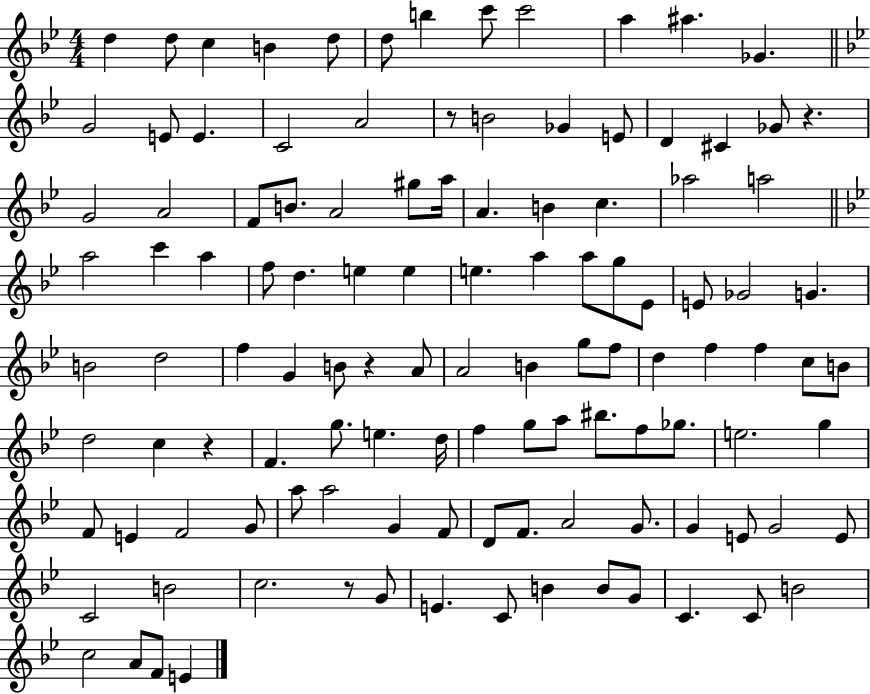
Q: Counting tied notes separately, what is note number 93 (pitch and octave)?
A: E4